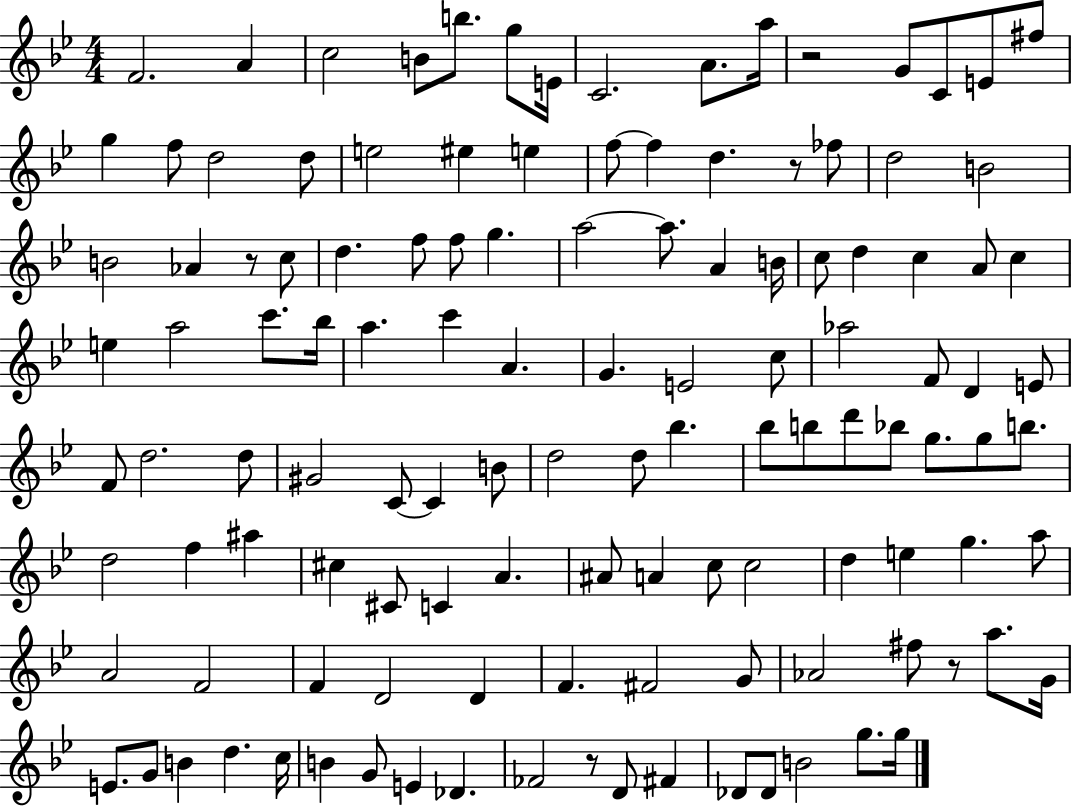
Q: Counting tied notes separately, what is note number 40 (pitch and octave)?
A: D5